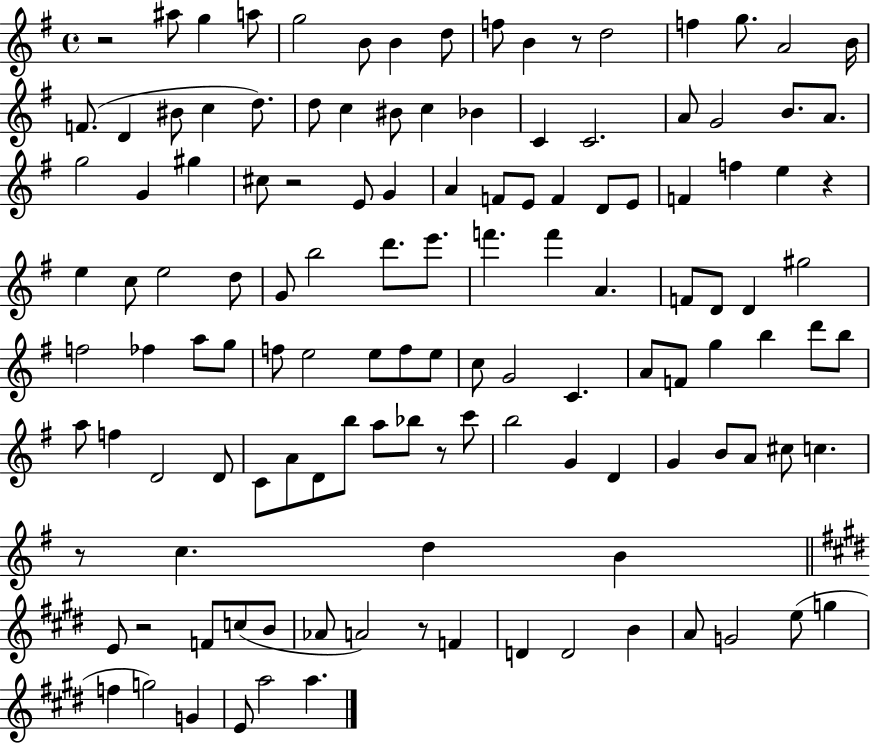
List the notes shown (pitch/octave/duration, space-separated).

R/h A#5/e G5/q A5/e G5/h B4/e B4/q D5/e F5/e B4/q R/e D5/h F5/q G5/e. A4/h B4/s F4/e. D4/q B#4/e C5/q D5/e. D5/e C5/q B#4/e C5/q Bb4/q C4/q C4/h. A4/e G4/h B4/e. A4/e. G5/h G4/q G#5/q C#5/e R/h E4/e G4/q A4/q F4/e E4/e F4/q D4/e E4/e F4/q F5/q E5/q R/q E5/q C5/e E5/h D5/e G4/e B5/h D6/e. E6/e. F6/q. F6/q A4/q. F4/e D4/e D4/q G#5/h F5/h Fb5/q A5/e G5/e F5/e E5/h E5/e F5/e E5/e C5/e G4/h C4/q. A4/e F4/e G5/q B5/q D6/e B5/e A5/e F5/q D4/h D4/e C4/e A4/e D4/e B5/e A5/e Bb5/e R/e C6/e B5/h G4/q D4/q G4/q B4/e A4/e C#5/e C5/q. R/e C5/q. D5/q B4/q E4/e R/h F4/e C5/e B4/e Ab4/e A4/h R/e F4/q D4/q D4/h B4/q A4/e G4/h E5/e G5/q F5/q G5/h G4/q E4/e A5/h A5/q.